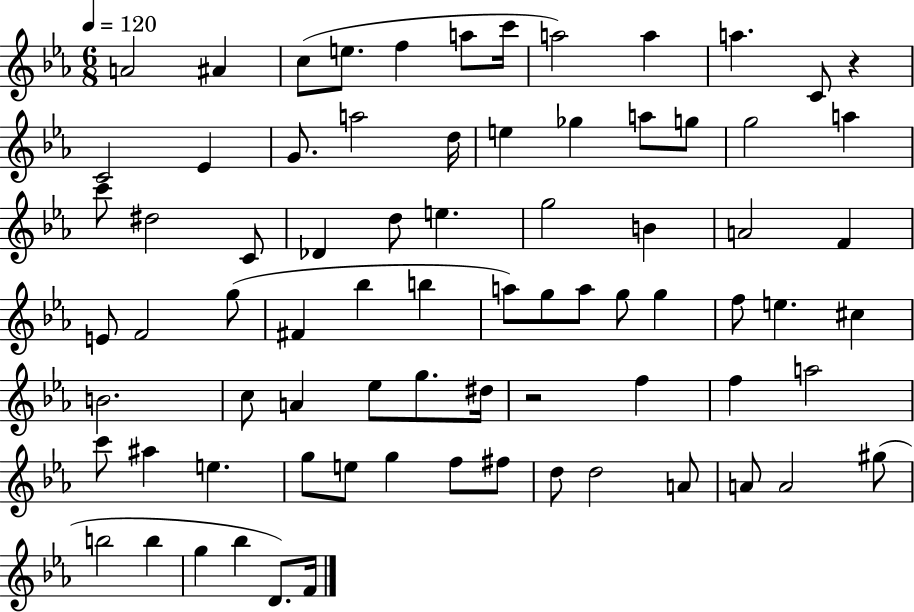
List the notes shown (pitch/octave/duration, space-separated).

A4/h A#4/q C5/e E5/e. F5/q A5/e C6/s A5/h A5/q A5/q. C4/e R/q C4/h Eb4/q G4/e. A5/h D5/s E5/q Gb5/q A5/e G5/e G5/h A5/q C6/e D#5/h C4/e Db4/q D5/e E5/q. G5/h B4/q A4/h F4/q E4/e F4/h G5/e F#4/q Bb5/q B5/q A5/e G5/e A5/e G5/e G5/q F5/e E5/q. C#5/q B4/h. C5/e A4/q Eb5/e G5/e. D#5/s R/h F5/q F5/q A5/h C6/e A#5/q E5/q. G5/e E5/e G5/q F5/e F#5/e D5/e D5/h A4/e A4/e A4/h G#5/e B5/h B5/q G5/q Bb5/q D4/e. F4/s